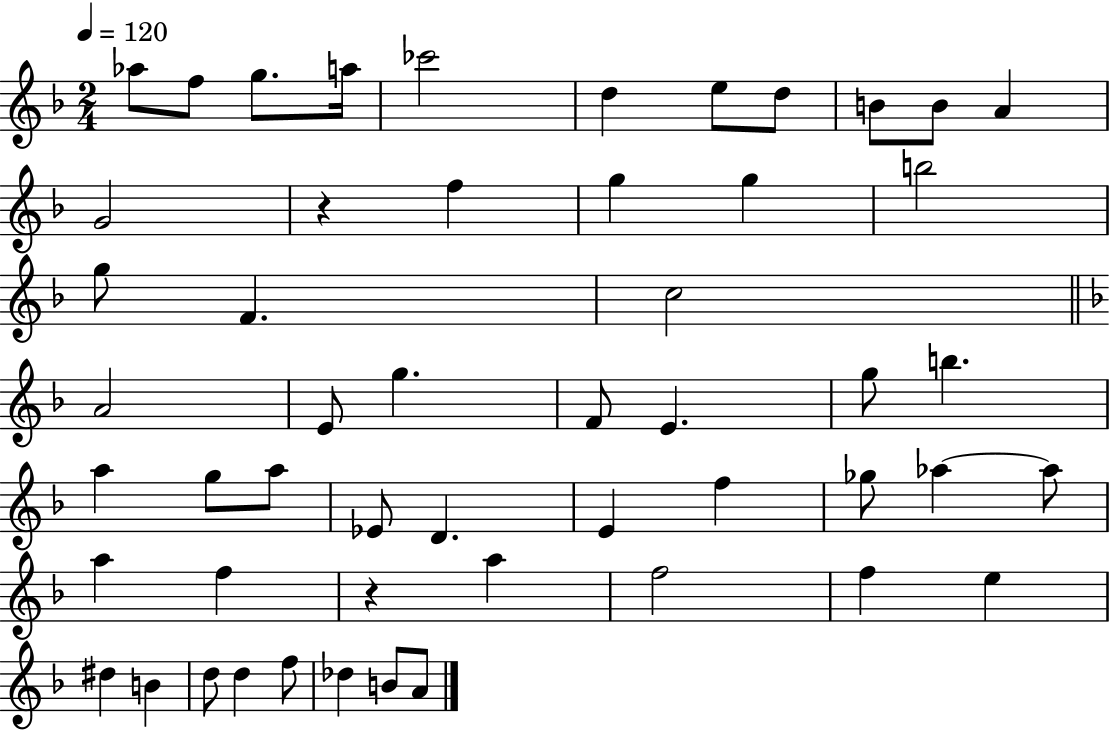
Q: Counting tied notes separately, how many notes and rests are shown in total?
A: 52